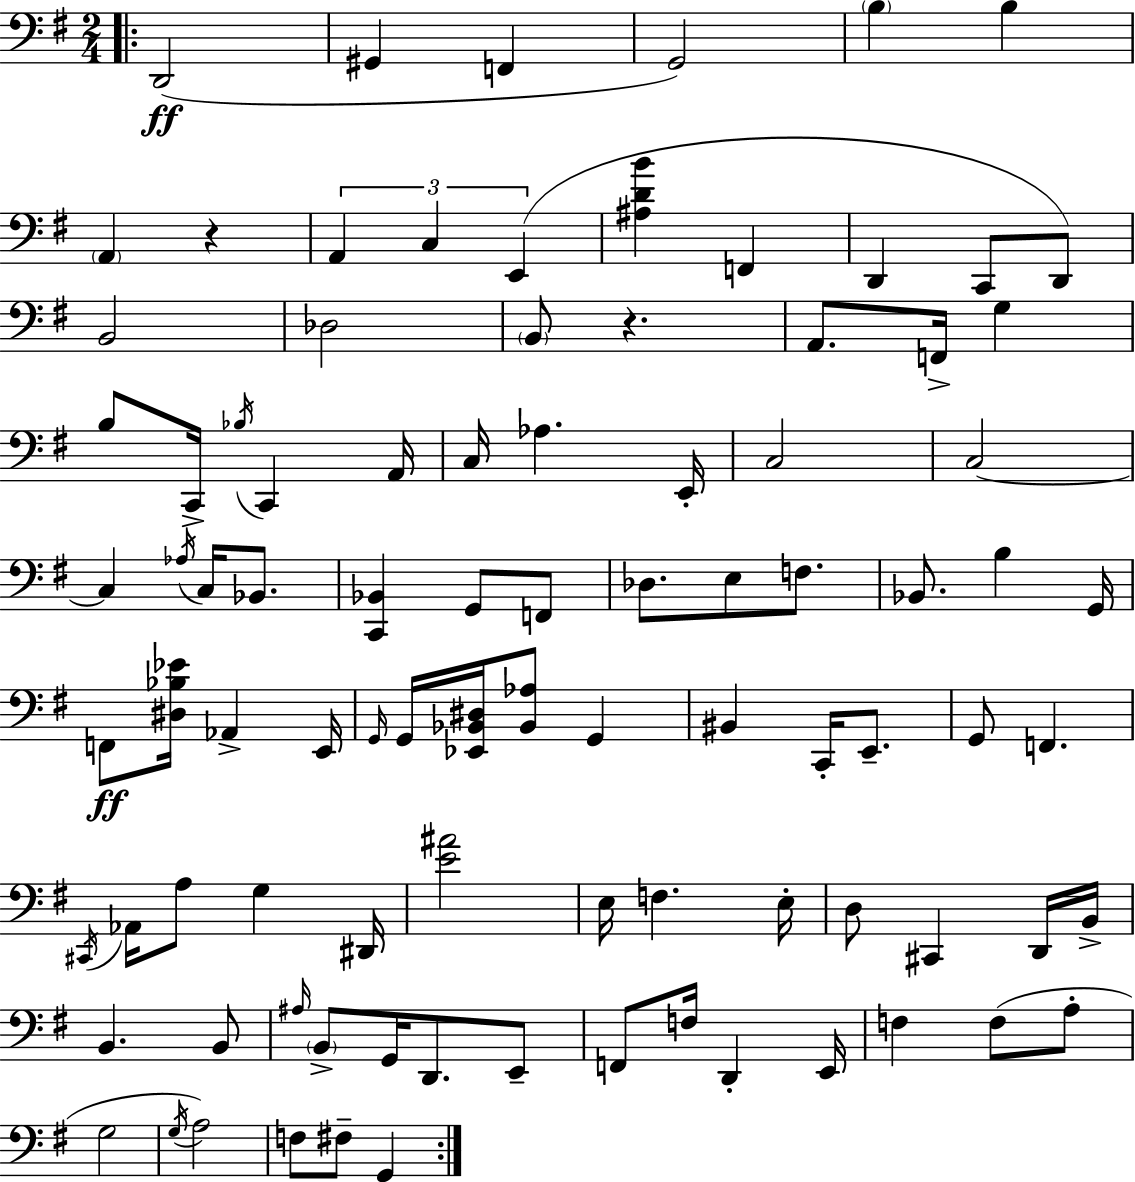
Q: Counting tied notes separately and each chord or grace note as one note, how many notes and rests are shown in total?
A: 93